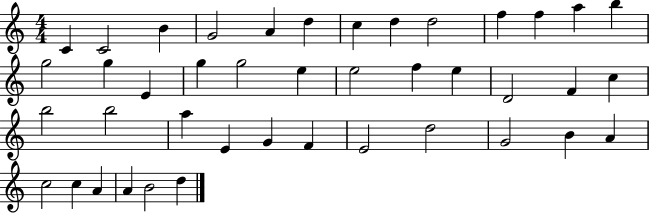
{
  \clef treble
  \numericTimeSignature
  \time 4/4
  \key c \major
  c'4 c'2 b'4 | g'2 a'4 d''4 | c''4 d''4 d''2 | f''4 f''4 a''4 b''4 | \break g''2 g''4 e'4 | g''4 g''2 e''4 | e''2 f''4 e''4 | d'2 f'4 c''4 | \break b''2 b''2 | a''4 e'4 g'4 f'4 | e'2 d''2 | g'2 b'4 a'4 | \break c''2 c''4 a'4 | a'4 b'2 d''4 | \bar "|."
}